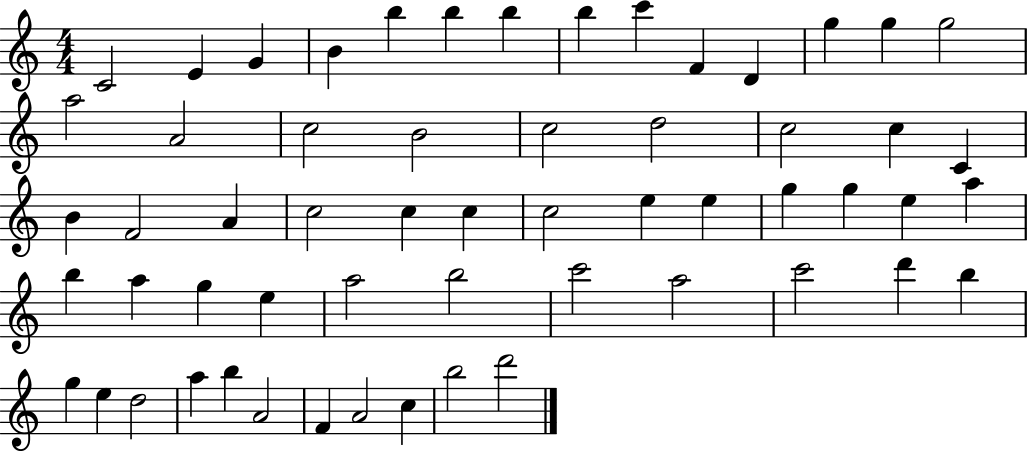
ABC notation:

X:1
T:
M:4/4
L:1/8
K:C
C4 E2 G2 | B2 b2 b2 b2 | b2 c'2 F2 D2 | g2 g2 g4 |
a4 A4 | c4 B4 | c4 d4 | c4 c2 C2 |
B2 F4 A2 | c4 c2 c2 | c4 e2 e2 | g2 g2 e2 a2 |
b2 a2 g2 e2 | a4 b4 | c'4 a4 | c'4 d'2 b2 |
g2 e2 d4 | a2 b2 A4 | F2 A4 c2 | b4 d'4 |]